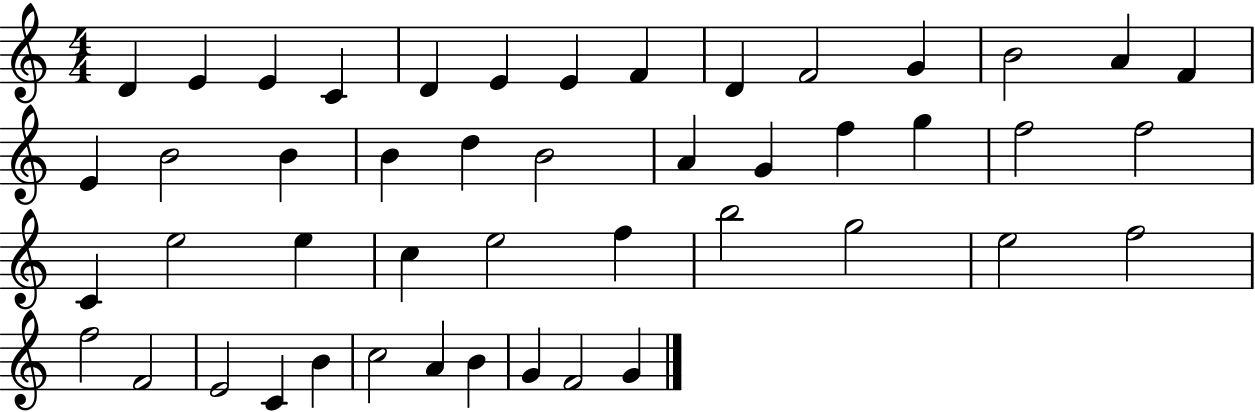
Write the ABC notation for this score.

X:1
T:
M:4/4
L:1/8
K:C
D2 E2 E2 C2 | D2 E2 E2 F2 | D2 F4 G2 | B4 A2 F2 |
E2 B4 B2 | B2 d2 B4 | A2 G2 f2 g2 | f4 f4 |
C2 e4 e2 | c2 e4 f2 | b4 g4 | e4 f4 |
f4 F4 | E4 C2 B2 | c4 A2 B2 | G2 F4 G2 |]